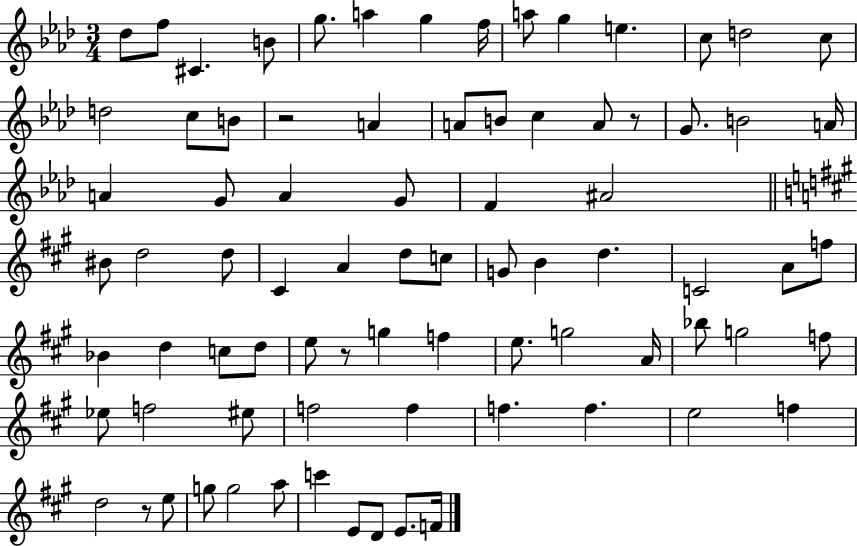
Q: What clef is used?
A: treble